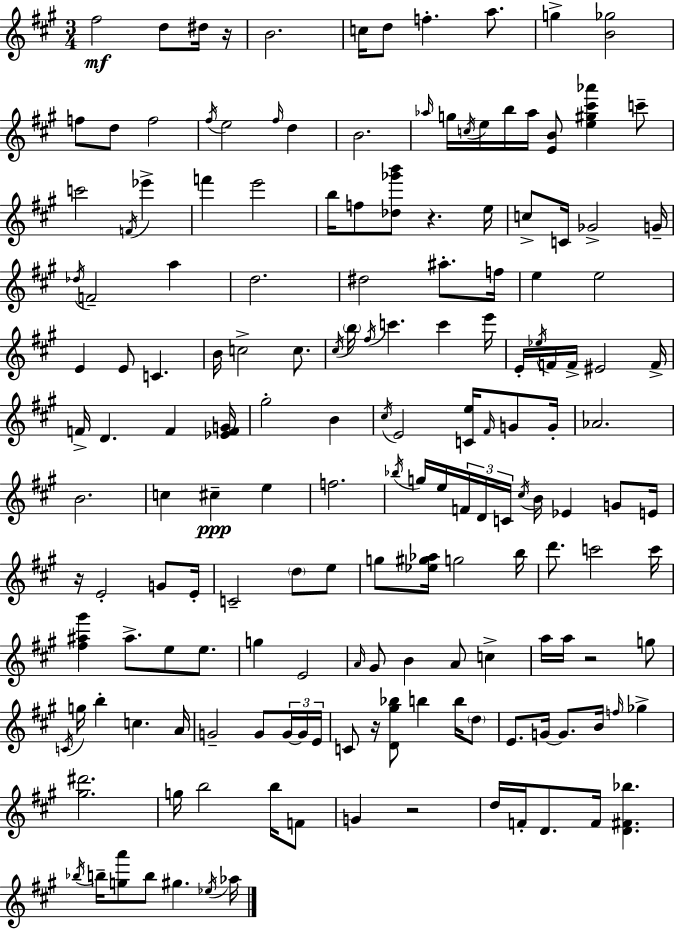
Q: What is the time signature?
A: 3/4